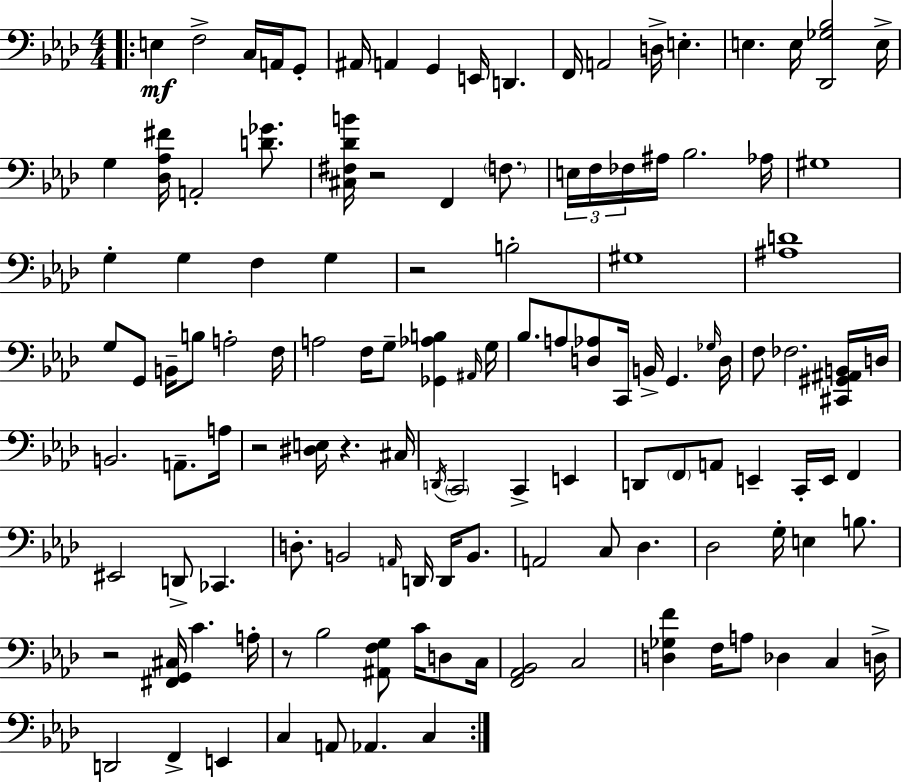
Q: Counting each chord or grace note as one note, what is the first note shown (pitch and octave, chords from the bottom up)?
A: E3